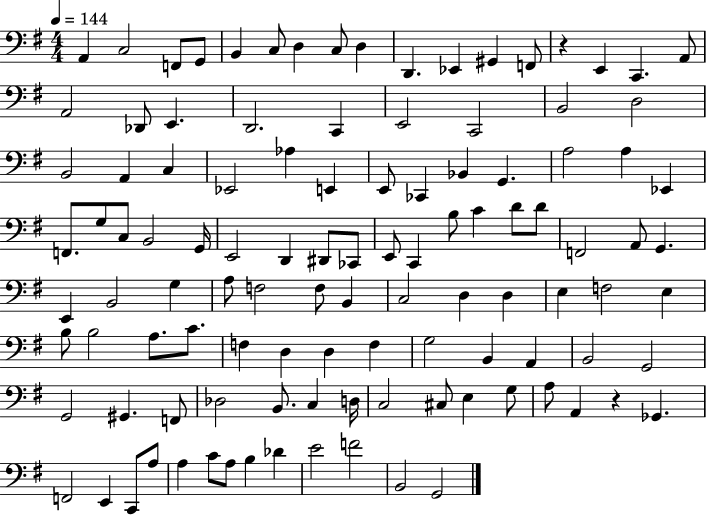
{
  \clef bass
  \numericTimeSignature
  \time 4/4
  \key g \major
  \tempo 4 = 144
  a,4 c2 f,8 g,8 | b,4 c8 d4 c8 d4 | d,4. ees,4 gis,4 f,8 | r4 e,4 c,4. a,8 | \break a,2 des,8 e,4. | d,2. c,4 | e,2 c,2 | b,2 d2 | \break b,2 a,4 c4 | ees,2 aes4 e,4 | e,8 ces,4 bes,4 g,4. | a2 a4 ees,4 | \break f,8. g8 c8 b,2 g,16 | e,2 d,4 dis,8 ces,8 | e,8 c,4 b8 c'4 d'8 d'8 | f,2 a,8 g,4. | \break e,4 b,2 g4 | a8 f2 f8 b,4 | c2 d4 d4 | e4 f2 e4 | \break b8 b2 a8. c'8. | f4 d4 d4 f4 | g2 b,4 a,4 | b,2 g,2 | \break g,2 gis,4. f,8 | des2 b,8. c4 d16 | c2 cis8 e4 g8 | a8 a,4 r4 ges,4. | \break f,2 e,4 c,8 a8 | a4 c'8 a8 b4 des'4 | e'2 f'2 | b,2 g,2 | \break \bar "|."
}